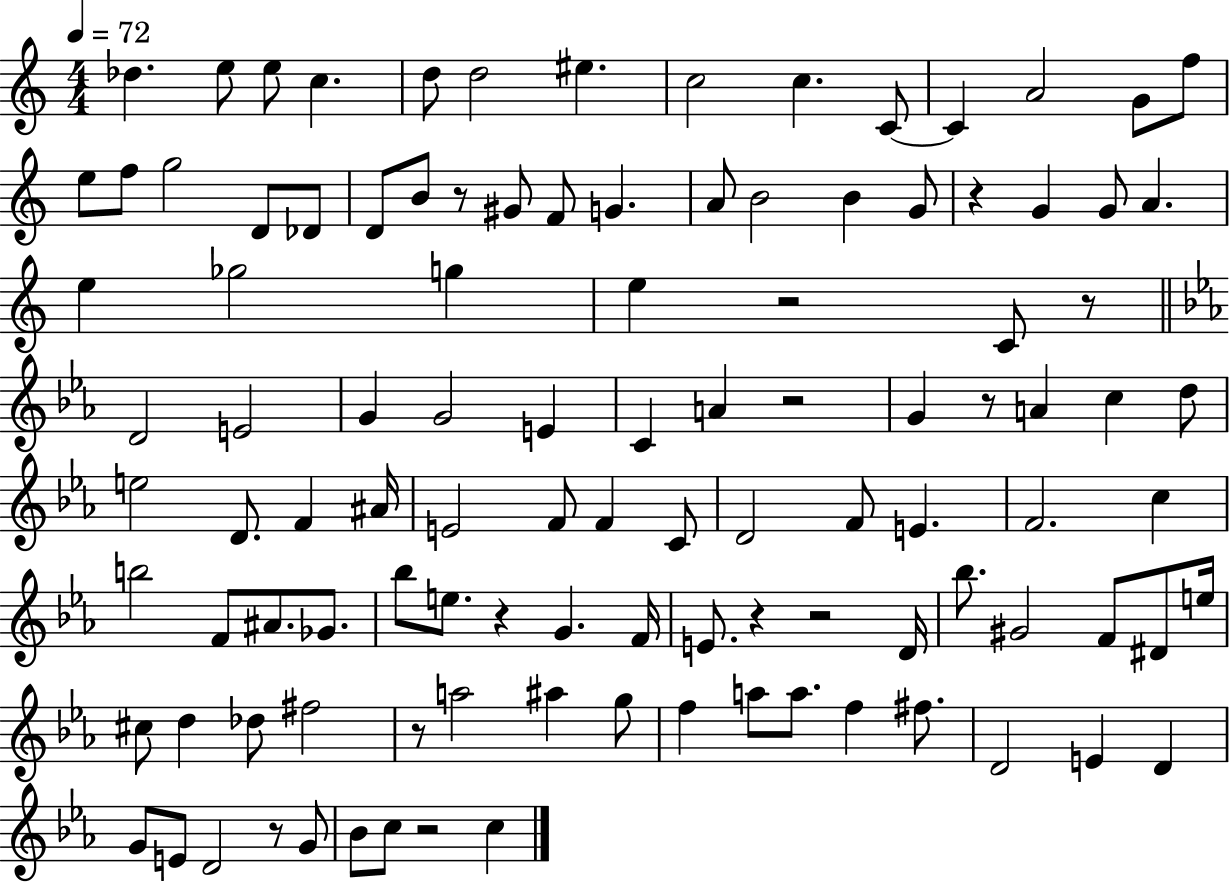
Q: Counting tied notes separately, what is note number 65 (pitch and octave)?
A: Bb5